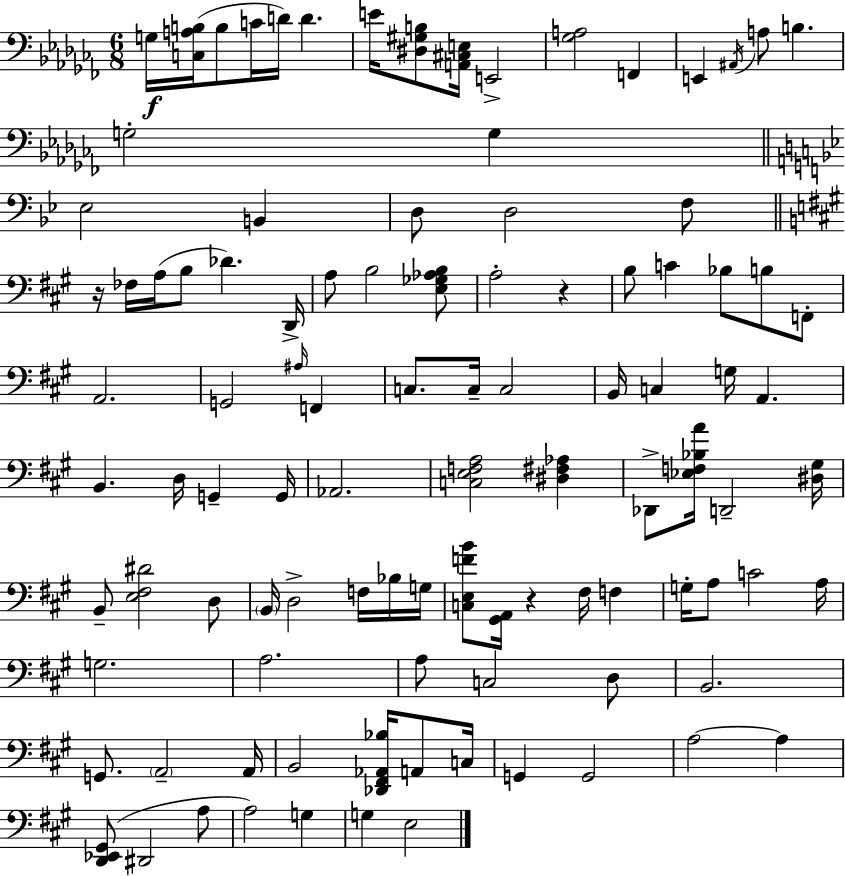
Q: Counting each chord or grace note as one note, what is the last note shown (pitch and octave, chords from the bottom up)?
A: E3